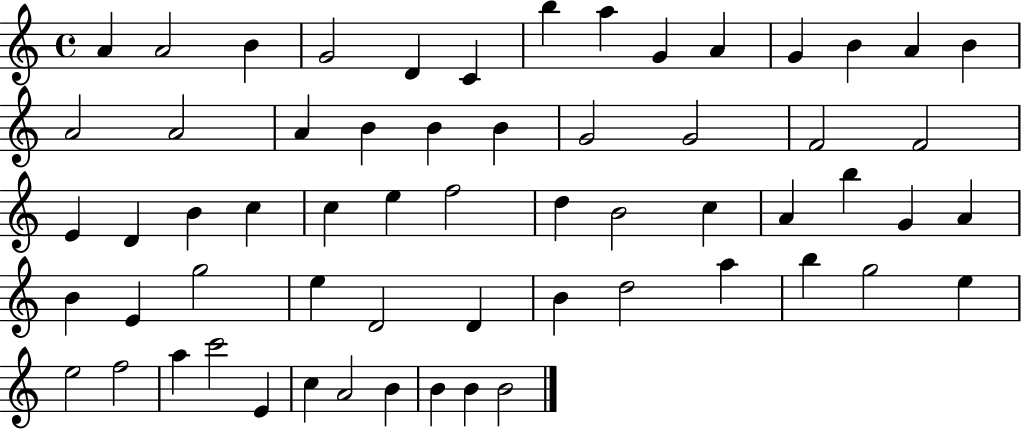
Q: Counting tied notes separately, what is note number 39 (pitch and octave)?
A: B4